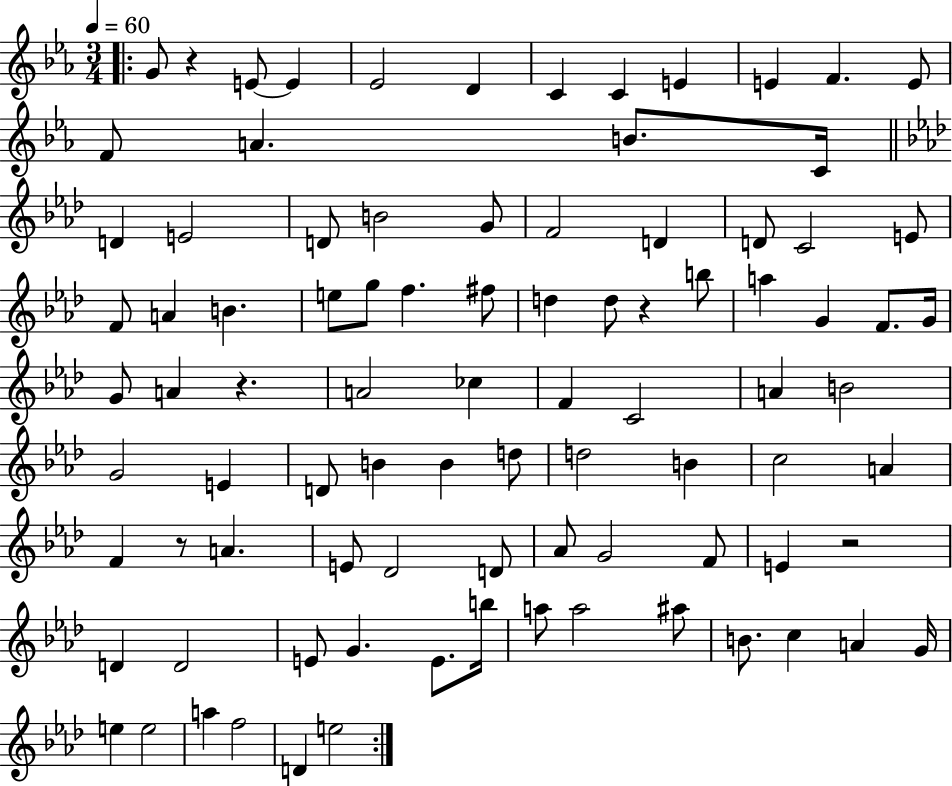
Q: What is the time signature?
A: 3/4